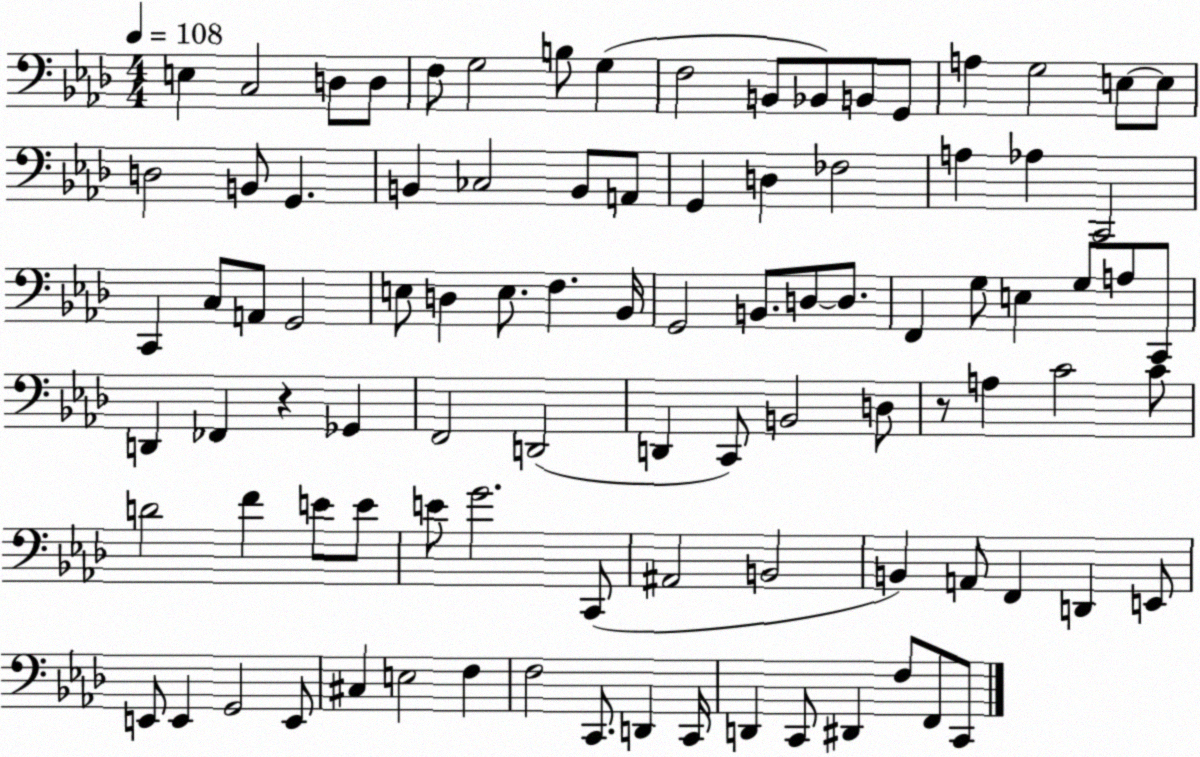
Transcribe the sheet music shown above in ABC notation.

X:1
T:
M:4/4
L:1/8
Q:1/4=108
K:Ab clef=bass
=E,2 C,4 =D, =D, | F, G,4 =B, (G,2 | F,4 =B,, _B,,) =B,, G,, | =A,2 G,4 =E,- =E, |
=D,4 =B,, G,,3 | =B,,2 _C,4 =B,, =A,, | G,,2 =D,2 _F,4 | =A,2 _A,2 C,,4 |
C,,2 C, =A,, G,,4 | =E, =D,2 =E,3/2 F,3 B,,/2 | G,,4 =B,,3/2 =D,- =D,3/2 | F,,2 G, =E,2 G, =A, C,, |
=D,,2 _F,,2 z2 _G,,2 | F,,4 (=D,,4 | =D,,2 C,,) =B,,4 =D, | z =A,2 C4 C |
=D4 F2 =E =E | =E G6 (C,, | ^A,,4 =B,,4 | =B,,2) =A,, F,,2 =D,,2 =E,, |
=E,, =E,,2 G,,4 =E,, | ^C,2 =E,4 F,2 | F,4 C,,3/2 =D,,2 C,,/2 | =D,,2 C,, ^D,,2 F, F,, C,, |]